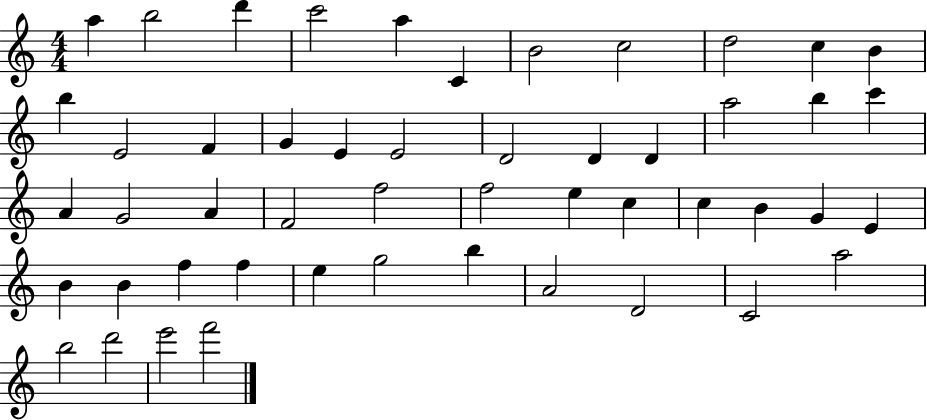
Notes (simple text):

A5/q B5/h D6/q C6/h A5/q C4/q B4/h C5/h D5/h C5/q B4/q B5/q E4/h F4/q G4/q E4/q E4/h D4/h D4/q D4/q A5/h B5/q C6/q A4/q G4/h A4/q F4/h F5/h F5/h E5/q C5/q C5/q B4/q G4/q E4/q B4/q B4/q F5/q F5/q E5/q G5/h B5/q A4/h D4/h C4/h A5/h B5/h D6/h E6/h F6/h